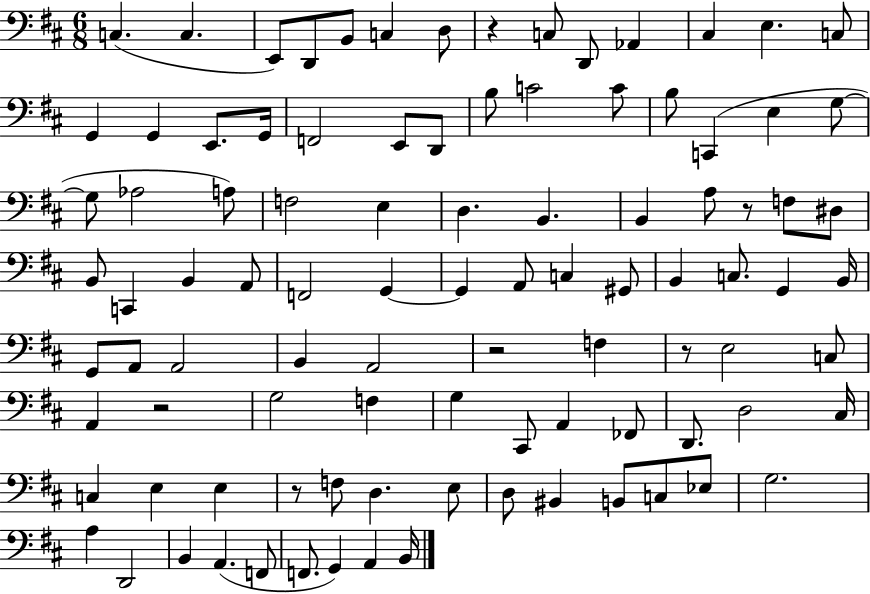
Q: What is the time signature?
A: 6/8